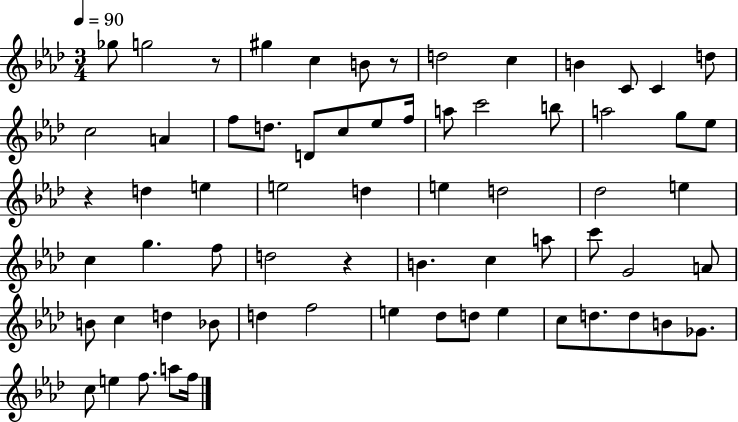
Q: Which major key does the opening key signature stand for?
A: Ab major